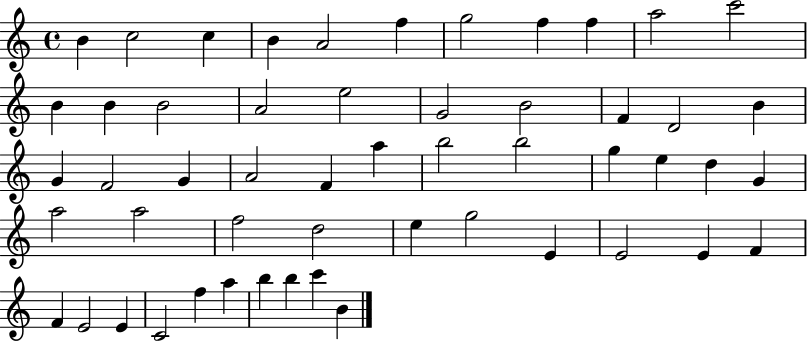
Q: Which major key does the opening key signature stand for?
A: C major